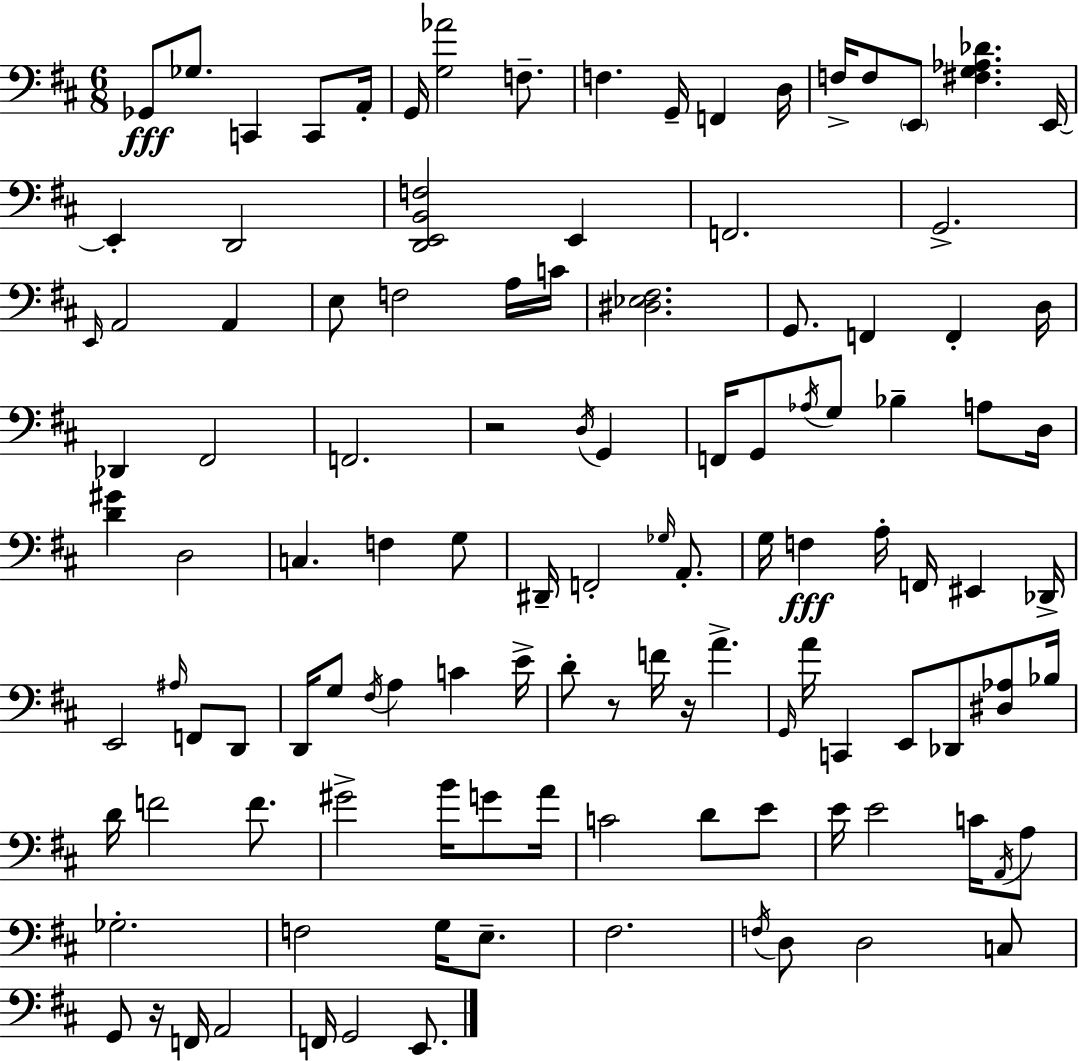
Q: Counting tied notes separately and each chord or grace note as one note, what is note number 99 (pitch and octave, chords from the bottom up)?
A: F3